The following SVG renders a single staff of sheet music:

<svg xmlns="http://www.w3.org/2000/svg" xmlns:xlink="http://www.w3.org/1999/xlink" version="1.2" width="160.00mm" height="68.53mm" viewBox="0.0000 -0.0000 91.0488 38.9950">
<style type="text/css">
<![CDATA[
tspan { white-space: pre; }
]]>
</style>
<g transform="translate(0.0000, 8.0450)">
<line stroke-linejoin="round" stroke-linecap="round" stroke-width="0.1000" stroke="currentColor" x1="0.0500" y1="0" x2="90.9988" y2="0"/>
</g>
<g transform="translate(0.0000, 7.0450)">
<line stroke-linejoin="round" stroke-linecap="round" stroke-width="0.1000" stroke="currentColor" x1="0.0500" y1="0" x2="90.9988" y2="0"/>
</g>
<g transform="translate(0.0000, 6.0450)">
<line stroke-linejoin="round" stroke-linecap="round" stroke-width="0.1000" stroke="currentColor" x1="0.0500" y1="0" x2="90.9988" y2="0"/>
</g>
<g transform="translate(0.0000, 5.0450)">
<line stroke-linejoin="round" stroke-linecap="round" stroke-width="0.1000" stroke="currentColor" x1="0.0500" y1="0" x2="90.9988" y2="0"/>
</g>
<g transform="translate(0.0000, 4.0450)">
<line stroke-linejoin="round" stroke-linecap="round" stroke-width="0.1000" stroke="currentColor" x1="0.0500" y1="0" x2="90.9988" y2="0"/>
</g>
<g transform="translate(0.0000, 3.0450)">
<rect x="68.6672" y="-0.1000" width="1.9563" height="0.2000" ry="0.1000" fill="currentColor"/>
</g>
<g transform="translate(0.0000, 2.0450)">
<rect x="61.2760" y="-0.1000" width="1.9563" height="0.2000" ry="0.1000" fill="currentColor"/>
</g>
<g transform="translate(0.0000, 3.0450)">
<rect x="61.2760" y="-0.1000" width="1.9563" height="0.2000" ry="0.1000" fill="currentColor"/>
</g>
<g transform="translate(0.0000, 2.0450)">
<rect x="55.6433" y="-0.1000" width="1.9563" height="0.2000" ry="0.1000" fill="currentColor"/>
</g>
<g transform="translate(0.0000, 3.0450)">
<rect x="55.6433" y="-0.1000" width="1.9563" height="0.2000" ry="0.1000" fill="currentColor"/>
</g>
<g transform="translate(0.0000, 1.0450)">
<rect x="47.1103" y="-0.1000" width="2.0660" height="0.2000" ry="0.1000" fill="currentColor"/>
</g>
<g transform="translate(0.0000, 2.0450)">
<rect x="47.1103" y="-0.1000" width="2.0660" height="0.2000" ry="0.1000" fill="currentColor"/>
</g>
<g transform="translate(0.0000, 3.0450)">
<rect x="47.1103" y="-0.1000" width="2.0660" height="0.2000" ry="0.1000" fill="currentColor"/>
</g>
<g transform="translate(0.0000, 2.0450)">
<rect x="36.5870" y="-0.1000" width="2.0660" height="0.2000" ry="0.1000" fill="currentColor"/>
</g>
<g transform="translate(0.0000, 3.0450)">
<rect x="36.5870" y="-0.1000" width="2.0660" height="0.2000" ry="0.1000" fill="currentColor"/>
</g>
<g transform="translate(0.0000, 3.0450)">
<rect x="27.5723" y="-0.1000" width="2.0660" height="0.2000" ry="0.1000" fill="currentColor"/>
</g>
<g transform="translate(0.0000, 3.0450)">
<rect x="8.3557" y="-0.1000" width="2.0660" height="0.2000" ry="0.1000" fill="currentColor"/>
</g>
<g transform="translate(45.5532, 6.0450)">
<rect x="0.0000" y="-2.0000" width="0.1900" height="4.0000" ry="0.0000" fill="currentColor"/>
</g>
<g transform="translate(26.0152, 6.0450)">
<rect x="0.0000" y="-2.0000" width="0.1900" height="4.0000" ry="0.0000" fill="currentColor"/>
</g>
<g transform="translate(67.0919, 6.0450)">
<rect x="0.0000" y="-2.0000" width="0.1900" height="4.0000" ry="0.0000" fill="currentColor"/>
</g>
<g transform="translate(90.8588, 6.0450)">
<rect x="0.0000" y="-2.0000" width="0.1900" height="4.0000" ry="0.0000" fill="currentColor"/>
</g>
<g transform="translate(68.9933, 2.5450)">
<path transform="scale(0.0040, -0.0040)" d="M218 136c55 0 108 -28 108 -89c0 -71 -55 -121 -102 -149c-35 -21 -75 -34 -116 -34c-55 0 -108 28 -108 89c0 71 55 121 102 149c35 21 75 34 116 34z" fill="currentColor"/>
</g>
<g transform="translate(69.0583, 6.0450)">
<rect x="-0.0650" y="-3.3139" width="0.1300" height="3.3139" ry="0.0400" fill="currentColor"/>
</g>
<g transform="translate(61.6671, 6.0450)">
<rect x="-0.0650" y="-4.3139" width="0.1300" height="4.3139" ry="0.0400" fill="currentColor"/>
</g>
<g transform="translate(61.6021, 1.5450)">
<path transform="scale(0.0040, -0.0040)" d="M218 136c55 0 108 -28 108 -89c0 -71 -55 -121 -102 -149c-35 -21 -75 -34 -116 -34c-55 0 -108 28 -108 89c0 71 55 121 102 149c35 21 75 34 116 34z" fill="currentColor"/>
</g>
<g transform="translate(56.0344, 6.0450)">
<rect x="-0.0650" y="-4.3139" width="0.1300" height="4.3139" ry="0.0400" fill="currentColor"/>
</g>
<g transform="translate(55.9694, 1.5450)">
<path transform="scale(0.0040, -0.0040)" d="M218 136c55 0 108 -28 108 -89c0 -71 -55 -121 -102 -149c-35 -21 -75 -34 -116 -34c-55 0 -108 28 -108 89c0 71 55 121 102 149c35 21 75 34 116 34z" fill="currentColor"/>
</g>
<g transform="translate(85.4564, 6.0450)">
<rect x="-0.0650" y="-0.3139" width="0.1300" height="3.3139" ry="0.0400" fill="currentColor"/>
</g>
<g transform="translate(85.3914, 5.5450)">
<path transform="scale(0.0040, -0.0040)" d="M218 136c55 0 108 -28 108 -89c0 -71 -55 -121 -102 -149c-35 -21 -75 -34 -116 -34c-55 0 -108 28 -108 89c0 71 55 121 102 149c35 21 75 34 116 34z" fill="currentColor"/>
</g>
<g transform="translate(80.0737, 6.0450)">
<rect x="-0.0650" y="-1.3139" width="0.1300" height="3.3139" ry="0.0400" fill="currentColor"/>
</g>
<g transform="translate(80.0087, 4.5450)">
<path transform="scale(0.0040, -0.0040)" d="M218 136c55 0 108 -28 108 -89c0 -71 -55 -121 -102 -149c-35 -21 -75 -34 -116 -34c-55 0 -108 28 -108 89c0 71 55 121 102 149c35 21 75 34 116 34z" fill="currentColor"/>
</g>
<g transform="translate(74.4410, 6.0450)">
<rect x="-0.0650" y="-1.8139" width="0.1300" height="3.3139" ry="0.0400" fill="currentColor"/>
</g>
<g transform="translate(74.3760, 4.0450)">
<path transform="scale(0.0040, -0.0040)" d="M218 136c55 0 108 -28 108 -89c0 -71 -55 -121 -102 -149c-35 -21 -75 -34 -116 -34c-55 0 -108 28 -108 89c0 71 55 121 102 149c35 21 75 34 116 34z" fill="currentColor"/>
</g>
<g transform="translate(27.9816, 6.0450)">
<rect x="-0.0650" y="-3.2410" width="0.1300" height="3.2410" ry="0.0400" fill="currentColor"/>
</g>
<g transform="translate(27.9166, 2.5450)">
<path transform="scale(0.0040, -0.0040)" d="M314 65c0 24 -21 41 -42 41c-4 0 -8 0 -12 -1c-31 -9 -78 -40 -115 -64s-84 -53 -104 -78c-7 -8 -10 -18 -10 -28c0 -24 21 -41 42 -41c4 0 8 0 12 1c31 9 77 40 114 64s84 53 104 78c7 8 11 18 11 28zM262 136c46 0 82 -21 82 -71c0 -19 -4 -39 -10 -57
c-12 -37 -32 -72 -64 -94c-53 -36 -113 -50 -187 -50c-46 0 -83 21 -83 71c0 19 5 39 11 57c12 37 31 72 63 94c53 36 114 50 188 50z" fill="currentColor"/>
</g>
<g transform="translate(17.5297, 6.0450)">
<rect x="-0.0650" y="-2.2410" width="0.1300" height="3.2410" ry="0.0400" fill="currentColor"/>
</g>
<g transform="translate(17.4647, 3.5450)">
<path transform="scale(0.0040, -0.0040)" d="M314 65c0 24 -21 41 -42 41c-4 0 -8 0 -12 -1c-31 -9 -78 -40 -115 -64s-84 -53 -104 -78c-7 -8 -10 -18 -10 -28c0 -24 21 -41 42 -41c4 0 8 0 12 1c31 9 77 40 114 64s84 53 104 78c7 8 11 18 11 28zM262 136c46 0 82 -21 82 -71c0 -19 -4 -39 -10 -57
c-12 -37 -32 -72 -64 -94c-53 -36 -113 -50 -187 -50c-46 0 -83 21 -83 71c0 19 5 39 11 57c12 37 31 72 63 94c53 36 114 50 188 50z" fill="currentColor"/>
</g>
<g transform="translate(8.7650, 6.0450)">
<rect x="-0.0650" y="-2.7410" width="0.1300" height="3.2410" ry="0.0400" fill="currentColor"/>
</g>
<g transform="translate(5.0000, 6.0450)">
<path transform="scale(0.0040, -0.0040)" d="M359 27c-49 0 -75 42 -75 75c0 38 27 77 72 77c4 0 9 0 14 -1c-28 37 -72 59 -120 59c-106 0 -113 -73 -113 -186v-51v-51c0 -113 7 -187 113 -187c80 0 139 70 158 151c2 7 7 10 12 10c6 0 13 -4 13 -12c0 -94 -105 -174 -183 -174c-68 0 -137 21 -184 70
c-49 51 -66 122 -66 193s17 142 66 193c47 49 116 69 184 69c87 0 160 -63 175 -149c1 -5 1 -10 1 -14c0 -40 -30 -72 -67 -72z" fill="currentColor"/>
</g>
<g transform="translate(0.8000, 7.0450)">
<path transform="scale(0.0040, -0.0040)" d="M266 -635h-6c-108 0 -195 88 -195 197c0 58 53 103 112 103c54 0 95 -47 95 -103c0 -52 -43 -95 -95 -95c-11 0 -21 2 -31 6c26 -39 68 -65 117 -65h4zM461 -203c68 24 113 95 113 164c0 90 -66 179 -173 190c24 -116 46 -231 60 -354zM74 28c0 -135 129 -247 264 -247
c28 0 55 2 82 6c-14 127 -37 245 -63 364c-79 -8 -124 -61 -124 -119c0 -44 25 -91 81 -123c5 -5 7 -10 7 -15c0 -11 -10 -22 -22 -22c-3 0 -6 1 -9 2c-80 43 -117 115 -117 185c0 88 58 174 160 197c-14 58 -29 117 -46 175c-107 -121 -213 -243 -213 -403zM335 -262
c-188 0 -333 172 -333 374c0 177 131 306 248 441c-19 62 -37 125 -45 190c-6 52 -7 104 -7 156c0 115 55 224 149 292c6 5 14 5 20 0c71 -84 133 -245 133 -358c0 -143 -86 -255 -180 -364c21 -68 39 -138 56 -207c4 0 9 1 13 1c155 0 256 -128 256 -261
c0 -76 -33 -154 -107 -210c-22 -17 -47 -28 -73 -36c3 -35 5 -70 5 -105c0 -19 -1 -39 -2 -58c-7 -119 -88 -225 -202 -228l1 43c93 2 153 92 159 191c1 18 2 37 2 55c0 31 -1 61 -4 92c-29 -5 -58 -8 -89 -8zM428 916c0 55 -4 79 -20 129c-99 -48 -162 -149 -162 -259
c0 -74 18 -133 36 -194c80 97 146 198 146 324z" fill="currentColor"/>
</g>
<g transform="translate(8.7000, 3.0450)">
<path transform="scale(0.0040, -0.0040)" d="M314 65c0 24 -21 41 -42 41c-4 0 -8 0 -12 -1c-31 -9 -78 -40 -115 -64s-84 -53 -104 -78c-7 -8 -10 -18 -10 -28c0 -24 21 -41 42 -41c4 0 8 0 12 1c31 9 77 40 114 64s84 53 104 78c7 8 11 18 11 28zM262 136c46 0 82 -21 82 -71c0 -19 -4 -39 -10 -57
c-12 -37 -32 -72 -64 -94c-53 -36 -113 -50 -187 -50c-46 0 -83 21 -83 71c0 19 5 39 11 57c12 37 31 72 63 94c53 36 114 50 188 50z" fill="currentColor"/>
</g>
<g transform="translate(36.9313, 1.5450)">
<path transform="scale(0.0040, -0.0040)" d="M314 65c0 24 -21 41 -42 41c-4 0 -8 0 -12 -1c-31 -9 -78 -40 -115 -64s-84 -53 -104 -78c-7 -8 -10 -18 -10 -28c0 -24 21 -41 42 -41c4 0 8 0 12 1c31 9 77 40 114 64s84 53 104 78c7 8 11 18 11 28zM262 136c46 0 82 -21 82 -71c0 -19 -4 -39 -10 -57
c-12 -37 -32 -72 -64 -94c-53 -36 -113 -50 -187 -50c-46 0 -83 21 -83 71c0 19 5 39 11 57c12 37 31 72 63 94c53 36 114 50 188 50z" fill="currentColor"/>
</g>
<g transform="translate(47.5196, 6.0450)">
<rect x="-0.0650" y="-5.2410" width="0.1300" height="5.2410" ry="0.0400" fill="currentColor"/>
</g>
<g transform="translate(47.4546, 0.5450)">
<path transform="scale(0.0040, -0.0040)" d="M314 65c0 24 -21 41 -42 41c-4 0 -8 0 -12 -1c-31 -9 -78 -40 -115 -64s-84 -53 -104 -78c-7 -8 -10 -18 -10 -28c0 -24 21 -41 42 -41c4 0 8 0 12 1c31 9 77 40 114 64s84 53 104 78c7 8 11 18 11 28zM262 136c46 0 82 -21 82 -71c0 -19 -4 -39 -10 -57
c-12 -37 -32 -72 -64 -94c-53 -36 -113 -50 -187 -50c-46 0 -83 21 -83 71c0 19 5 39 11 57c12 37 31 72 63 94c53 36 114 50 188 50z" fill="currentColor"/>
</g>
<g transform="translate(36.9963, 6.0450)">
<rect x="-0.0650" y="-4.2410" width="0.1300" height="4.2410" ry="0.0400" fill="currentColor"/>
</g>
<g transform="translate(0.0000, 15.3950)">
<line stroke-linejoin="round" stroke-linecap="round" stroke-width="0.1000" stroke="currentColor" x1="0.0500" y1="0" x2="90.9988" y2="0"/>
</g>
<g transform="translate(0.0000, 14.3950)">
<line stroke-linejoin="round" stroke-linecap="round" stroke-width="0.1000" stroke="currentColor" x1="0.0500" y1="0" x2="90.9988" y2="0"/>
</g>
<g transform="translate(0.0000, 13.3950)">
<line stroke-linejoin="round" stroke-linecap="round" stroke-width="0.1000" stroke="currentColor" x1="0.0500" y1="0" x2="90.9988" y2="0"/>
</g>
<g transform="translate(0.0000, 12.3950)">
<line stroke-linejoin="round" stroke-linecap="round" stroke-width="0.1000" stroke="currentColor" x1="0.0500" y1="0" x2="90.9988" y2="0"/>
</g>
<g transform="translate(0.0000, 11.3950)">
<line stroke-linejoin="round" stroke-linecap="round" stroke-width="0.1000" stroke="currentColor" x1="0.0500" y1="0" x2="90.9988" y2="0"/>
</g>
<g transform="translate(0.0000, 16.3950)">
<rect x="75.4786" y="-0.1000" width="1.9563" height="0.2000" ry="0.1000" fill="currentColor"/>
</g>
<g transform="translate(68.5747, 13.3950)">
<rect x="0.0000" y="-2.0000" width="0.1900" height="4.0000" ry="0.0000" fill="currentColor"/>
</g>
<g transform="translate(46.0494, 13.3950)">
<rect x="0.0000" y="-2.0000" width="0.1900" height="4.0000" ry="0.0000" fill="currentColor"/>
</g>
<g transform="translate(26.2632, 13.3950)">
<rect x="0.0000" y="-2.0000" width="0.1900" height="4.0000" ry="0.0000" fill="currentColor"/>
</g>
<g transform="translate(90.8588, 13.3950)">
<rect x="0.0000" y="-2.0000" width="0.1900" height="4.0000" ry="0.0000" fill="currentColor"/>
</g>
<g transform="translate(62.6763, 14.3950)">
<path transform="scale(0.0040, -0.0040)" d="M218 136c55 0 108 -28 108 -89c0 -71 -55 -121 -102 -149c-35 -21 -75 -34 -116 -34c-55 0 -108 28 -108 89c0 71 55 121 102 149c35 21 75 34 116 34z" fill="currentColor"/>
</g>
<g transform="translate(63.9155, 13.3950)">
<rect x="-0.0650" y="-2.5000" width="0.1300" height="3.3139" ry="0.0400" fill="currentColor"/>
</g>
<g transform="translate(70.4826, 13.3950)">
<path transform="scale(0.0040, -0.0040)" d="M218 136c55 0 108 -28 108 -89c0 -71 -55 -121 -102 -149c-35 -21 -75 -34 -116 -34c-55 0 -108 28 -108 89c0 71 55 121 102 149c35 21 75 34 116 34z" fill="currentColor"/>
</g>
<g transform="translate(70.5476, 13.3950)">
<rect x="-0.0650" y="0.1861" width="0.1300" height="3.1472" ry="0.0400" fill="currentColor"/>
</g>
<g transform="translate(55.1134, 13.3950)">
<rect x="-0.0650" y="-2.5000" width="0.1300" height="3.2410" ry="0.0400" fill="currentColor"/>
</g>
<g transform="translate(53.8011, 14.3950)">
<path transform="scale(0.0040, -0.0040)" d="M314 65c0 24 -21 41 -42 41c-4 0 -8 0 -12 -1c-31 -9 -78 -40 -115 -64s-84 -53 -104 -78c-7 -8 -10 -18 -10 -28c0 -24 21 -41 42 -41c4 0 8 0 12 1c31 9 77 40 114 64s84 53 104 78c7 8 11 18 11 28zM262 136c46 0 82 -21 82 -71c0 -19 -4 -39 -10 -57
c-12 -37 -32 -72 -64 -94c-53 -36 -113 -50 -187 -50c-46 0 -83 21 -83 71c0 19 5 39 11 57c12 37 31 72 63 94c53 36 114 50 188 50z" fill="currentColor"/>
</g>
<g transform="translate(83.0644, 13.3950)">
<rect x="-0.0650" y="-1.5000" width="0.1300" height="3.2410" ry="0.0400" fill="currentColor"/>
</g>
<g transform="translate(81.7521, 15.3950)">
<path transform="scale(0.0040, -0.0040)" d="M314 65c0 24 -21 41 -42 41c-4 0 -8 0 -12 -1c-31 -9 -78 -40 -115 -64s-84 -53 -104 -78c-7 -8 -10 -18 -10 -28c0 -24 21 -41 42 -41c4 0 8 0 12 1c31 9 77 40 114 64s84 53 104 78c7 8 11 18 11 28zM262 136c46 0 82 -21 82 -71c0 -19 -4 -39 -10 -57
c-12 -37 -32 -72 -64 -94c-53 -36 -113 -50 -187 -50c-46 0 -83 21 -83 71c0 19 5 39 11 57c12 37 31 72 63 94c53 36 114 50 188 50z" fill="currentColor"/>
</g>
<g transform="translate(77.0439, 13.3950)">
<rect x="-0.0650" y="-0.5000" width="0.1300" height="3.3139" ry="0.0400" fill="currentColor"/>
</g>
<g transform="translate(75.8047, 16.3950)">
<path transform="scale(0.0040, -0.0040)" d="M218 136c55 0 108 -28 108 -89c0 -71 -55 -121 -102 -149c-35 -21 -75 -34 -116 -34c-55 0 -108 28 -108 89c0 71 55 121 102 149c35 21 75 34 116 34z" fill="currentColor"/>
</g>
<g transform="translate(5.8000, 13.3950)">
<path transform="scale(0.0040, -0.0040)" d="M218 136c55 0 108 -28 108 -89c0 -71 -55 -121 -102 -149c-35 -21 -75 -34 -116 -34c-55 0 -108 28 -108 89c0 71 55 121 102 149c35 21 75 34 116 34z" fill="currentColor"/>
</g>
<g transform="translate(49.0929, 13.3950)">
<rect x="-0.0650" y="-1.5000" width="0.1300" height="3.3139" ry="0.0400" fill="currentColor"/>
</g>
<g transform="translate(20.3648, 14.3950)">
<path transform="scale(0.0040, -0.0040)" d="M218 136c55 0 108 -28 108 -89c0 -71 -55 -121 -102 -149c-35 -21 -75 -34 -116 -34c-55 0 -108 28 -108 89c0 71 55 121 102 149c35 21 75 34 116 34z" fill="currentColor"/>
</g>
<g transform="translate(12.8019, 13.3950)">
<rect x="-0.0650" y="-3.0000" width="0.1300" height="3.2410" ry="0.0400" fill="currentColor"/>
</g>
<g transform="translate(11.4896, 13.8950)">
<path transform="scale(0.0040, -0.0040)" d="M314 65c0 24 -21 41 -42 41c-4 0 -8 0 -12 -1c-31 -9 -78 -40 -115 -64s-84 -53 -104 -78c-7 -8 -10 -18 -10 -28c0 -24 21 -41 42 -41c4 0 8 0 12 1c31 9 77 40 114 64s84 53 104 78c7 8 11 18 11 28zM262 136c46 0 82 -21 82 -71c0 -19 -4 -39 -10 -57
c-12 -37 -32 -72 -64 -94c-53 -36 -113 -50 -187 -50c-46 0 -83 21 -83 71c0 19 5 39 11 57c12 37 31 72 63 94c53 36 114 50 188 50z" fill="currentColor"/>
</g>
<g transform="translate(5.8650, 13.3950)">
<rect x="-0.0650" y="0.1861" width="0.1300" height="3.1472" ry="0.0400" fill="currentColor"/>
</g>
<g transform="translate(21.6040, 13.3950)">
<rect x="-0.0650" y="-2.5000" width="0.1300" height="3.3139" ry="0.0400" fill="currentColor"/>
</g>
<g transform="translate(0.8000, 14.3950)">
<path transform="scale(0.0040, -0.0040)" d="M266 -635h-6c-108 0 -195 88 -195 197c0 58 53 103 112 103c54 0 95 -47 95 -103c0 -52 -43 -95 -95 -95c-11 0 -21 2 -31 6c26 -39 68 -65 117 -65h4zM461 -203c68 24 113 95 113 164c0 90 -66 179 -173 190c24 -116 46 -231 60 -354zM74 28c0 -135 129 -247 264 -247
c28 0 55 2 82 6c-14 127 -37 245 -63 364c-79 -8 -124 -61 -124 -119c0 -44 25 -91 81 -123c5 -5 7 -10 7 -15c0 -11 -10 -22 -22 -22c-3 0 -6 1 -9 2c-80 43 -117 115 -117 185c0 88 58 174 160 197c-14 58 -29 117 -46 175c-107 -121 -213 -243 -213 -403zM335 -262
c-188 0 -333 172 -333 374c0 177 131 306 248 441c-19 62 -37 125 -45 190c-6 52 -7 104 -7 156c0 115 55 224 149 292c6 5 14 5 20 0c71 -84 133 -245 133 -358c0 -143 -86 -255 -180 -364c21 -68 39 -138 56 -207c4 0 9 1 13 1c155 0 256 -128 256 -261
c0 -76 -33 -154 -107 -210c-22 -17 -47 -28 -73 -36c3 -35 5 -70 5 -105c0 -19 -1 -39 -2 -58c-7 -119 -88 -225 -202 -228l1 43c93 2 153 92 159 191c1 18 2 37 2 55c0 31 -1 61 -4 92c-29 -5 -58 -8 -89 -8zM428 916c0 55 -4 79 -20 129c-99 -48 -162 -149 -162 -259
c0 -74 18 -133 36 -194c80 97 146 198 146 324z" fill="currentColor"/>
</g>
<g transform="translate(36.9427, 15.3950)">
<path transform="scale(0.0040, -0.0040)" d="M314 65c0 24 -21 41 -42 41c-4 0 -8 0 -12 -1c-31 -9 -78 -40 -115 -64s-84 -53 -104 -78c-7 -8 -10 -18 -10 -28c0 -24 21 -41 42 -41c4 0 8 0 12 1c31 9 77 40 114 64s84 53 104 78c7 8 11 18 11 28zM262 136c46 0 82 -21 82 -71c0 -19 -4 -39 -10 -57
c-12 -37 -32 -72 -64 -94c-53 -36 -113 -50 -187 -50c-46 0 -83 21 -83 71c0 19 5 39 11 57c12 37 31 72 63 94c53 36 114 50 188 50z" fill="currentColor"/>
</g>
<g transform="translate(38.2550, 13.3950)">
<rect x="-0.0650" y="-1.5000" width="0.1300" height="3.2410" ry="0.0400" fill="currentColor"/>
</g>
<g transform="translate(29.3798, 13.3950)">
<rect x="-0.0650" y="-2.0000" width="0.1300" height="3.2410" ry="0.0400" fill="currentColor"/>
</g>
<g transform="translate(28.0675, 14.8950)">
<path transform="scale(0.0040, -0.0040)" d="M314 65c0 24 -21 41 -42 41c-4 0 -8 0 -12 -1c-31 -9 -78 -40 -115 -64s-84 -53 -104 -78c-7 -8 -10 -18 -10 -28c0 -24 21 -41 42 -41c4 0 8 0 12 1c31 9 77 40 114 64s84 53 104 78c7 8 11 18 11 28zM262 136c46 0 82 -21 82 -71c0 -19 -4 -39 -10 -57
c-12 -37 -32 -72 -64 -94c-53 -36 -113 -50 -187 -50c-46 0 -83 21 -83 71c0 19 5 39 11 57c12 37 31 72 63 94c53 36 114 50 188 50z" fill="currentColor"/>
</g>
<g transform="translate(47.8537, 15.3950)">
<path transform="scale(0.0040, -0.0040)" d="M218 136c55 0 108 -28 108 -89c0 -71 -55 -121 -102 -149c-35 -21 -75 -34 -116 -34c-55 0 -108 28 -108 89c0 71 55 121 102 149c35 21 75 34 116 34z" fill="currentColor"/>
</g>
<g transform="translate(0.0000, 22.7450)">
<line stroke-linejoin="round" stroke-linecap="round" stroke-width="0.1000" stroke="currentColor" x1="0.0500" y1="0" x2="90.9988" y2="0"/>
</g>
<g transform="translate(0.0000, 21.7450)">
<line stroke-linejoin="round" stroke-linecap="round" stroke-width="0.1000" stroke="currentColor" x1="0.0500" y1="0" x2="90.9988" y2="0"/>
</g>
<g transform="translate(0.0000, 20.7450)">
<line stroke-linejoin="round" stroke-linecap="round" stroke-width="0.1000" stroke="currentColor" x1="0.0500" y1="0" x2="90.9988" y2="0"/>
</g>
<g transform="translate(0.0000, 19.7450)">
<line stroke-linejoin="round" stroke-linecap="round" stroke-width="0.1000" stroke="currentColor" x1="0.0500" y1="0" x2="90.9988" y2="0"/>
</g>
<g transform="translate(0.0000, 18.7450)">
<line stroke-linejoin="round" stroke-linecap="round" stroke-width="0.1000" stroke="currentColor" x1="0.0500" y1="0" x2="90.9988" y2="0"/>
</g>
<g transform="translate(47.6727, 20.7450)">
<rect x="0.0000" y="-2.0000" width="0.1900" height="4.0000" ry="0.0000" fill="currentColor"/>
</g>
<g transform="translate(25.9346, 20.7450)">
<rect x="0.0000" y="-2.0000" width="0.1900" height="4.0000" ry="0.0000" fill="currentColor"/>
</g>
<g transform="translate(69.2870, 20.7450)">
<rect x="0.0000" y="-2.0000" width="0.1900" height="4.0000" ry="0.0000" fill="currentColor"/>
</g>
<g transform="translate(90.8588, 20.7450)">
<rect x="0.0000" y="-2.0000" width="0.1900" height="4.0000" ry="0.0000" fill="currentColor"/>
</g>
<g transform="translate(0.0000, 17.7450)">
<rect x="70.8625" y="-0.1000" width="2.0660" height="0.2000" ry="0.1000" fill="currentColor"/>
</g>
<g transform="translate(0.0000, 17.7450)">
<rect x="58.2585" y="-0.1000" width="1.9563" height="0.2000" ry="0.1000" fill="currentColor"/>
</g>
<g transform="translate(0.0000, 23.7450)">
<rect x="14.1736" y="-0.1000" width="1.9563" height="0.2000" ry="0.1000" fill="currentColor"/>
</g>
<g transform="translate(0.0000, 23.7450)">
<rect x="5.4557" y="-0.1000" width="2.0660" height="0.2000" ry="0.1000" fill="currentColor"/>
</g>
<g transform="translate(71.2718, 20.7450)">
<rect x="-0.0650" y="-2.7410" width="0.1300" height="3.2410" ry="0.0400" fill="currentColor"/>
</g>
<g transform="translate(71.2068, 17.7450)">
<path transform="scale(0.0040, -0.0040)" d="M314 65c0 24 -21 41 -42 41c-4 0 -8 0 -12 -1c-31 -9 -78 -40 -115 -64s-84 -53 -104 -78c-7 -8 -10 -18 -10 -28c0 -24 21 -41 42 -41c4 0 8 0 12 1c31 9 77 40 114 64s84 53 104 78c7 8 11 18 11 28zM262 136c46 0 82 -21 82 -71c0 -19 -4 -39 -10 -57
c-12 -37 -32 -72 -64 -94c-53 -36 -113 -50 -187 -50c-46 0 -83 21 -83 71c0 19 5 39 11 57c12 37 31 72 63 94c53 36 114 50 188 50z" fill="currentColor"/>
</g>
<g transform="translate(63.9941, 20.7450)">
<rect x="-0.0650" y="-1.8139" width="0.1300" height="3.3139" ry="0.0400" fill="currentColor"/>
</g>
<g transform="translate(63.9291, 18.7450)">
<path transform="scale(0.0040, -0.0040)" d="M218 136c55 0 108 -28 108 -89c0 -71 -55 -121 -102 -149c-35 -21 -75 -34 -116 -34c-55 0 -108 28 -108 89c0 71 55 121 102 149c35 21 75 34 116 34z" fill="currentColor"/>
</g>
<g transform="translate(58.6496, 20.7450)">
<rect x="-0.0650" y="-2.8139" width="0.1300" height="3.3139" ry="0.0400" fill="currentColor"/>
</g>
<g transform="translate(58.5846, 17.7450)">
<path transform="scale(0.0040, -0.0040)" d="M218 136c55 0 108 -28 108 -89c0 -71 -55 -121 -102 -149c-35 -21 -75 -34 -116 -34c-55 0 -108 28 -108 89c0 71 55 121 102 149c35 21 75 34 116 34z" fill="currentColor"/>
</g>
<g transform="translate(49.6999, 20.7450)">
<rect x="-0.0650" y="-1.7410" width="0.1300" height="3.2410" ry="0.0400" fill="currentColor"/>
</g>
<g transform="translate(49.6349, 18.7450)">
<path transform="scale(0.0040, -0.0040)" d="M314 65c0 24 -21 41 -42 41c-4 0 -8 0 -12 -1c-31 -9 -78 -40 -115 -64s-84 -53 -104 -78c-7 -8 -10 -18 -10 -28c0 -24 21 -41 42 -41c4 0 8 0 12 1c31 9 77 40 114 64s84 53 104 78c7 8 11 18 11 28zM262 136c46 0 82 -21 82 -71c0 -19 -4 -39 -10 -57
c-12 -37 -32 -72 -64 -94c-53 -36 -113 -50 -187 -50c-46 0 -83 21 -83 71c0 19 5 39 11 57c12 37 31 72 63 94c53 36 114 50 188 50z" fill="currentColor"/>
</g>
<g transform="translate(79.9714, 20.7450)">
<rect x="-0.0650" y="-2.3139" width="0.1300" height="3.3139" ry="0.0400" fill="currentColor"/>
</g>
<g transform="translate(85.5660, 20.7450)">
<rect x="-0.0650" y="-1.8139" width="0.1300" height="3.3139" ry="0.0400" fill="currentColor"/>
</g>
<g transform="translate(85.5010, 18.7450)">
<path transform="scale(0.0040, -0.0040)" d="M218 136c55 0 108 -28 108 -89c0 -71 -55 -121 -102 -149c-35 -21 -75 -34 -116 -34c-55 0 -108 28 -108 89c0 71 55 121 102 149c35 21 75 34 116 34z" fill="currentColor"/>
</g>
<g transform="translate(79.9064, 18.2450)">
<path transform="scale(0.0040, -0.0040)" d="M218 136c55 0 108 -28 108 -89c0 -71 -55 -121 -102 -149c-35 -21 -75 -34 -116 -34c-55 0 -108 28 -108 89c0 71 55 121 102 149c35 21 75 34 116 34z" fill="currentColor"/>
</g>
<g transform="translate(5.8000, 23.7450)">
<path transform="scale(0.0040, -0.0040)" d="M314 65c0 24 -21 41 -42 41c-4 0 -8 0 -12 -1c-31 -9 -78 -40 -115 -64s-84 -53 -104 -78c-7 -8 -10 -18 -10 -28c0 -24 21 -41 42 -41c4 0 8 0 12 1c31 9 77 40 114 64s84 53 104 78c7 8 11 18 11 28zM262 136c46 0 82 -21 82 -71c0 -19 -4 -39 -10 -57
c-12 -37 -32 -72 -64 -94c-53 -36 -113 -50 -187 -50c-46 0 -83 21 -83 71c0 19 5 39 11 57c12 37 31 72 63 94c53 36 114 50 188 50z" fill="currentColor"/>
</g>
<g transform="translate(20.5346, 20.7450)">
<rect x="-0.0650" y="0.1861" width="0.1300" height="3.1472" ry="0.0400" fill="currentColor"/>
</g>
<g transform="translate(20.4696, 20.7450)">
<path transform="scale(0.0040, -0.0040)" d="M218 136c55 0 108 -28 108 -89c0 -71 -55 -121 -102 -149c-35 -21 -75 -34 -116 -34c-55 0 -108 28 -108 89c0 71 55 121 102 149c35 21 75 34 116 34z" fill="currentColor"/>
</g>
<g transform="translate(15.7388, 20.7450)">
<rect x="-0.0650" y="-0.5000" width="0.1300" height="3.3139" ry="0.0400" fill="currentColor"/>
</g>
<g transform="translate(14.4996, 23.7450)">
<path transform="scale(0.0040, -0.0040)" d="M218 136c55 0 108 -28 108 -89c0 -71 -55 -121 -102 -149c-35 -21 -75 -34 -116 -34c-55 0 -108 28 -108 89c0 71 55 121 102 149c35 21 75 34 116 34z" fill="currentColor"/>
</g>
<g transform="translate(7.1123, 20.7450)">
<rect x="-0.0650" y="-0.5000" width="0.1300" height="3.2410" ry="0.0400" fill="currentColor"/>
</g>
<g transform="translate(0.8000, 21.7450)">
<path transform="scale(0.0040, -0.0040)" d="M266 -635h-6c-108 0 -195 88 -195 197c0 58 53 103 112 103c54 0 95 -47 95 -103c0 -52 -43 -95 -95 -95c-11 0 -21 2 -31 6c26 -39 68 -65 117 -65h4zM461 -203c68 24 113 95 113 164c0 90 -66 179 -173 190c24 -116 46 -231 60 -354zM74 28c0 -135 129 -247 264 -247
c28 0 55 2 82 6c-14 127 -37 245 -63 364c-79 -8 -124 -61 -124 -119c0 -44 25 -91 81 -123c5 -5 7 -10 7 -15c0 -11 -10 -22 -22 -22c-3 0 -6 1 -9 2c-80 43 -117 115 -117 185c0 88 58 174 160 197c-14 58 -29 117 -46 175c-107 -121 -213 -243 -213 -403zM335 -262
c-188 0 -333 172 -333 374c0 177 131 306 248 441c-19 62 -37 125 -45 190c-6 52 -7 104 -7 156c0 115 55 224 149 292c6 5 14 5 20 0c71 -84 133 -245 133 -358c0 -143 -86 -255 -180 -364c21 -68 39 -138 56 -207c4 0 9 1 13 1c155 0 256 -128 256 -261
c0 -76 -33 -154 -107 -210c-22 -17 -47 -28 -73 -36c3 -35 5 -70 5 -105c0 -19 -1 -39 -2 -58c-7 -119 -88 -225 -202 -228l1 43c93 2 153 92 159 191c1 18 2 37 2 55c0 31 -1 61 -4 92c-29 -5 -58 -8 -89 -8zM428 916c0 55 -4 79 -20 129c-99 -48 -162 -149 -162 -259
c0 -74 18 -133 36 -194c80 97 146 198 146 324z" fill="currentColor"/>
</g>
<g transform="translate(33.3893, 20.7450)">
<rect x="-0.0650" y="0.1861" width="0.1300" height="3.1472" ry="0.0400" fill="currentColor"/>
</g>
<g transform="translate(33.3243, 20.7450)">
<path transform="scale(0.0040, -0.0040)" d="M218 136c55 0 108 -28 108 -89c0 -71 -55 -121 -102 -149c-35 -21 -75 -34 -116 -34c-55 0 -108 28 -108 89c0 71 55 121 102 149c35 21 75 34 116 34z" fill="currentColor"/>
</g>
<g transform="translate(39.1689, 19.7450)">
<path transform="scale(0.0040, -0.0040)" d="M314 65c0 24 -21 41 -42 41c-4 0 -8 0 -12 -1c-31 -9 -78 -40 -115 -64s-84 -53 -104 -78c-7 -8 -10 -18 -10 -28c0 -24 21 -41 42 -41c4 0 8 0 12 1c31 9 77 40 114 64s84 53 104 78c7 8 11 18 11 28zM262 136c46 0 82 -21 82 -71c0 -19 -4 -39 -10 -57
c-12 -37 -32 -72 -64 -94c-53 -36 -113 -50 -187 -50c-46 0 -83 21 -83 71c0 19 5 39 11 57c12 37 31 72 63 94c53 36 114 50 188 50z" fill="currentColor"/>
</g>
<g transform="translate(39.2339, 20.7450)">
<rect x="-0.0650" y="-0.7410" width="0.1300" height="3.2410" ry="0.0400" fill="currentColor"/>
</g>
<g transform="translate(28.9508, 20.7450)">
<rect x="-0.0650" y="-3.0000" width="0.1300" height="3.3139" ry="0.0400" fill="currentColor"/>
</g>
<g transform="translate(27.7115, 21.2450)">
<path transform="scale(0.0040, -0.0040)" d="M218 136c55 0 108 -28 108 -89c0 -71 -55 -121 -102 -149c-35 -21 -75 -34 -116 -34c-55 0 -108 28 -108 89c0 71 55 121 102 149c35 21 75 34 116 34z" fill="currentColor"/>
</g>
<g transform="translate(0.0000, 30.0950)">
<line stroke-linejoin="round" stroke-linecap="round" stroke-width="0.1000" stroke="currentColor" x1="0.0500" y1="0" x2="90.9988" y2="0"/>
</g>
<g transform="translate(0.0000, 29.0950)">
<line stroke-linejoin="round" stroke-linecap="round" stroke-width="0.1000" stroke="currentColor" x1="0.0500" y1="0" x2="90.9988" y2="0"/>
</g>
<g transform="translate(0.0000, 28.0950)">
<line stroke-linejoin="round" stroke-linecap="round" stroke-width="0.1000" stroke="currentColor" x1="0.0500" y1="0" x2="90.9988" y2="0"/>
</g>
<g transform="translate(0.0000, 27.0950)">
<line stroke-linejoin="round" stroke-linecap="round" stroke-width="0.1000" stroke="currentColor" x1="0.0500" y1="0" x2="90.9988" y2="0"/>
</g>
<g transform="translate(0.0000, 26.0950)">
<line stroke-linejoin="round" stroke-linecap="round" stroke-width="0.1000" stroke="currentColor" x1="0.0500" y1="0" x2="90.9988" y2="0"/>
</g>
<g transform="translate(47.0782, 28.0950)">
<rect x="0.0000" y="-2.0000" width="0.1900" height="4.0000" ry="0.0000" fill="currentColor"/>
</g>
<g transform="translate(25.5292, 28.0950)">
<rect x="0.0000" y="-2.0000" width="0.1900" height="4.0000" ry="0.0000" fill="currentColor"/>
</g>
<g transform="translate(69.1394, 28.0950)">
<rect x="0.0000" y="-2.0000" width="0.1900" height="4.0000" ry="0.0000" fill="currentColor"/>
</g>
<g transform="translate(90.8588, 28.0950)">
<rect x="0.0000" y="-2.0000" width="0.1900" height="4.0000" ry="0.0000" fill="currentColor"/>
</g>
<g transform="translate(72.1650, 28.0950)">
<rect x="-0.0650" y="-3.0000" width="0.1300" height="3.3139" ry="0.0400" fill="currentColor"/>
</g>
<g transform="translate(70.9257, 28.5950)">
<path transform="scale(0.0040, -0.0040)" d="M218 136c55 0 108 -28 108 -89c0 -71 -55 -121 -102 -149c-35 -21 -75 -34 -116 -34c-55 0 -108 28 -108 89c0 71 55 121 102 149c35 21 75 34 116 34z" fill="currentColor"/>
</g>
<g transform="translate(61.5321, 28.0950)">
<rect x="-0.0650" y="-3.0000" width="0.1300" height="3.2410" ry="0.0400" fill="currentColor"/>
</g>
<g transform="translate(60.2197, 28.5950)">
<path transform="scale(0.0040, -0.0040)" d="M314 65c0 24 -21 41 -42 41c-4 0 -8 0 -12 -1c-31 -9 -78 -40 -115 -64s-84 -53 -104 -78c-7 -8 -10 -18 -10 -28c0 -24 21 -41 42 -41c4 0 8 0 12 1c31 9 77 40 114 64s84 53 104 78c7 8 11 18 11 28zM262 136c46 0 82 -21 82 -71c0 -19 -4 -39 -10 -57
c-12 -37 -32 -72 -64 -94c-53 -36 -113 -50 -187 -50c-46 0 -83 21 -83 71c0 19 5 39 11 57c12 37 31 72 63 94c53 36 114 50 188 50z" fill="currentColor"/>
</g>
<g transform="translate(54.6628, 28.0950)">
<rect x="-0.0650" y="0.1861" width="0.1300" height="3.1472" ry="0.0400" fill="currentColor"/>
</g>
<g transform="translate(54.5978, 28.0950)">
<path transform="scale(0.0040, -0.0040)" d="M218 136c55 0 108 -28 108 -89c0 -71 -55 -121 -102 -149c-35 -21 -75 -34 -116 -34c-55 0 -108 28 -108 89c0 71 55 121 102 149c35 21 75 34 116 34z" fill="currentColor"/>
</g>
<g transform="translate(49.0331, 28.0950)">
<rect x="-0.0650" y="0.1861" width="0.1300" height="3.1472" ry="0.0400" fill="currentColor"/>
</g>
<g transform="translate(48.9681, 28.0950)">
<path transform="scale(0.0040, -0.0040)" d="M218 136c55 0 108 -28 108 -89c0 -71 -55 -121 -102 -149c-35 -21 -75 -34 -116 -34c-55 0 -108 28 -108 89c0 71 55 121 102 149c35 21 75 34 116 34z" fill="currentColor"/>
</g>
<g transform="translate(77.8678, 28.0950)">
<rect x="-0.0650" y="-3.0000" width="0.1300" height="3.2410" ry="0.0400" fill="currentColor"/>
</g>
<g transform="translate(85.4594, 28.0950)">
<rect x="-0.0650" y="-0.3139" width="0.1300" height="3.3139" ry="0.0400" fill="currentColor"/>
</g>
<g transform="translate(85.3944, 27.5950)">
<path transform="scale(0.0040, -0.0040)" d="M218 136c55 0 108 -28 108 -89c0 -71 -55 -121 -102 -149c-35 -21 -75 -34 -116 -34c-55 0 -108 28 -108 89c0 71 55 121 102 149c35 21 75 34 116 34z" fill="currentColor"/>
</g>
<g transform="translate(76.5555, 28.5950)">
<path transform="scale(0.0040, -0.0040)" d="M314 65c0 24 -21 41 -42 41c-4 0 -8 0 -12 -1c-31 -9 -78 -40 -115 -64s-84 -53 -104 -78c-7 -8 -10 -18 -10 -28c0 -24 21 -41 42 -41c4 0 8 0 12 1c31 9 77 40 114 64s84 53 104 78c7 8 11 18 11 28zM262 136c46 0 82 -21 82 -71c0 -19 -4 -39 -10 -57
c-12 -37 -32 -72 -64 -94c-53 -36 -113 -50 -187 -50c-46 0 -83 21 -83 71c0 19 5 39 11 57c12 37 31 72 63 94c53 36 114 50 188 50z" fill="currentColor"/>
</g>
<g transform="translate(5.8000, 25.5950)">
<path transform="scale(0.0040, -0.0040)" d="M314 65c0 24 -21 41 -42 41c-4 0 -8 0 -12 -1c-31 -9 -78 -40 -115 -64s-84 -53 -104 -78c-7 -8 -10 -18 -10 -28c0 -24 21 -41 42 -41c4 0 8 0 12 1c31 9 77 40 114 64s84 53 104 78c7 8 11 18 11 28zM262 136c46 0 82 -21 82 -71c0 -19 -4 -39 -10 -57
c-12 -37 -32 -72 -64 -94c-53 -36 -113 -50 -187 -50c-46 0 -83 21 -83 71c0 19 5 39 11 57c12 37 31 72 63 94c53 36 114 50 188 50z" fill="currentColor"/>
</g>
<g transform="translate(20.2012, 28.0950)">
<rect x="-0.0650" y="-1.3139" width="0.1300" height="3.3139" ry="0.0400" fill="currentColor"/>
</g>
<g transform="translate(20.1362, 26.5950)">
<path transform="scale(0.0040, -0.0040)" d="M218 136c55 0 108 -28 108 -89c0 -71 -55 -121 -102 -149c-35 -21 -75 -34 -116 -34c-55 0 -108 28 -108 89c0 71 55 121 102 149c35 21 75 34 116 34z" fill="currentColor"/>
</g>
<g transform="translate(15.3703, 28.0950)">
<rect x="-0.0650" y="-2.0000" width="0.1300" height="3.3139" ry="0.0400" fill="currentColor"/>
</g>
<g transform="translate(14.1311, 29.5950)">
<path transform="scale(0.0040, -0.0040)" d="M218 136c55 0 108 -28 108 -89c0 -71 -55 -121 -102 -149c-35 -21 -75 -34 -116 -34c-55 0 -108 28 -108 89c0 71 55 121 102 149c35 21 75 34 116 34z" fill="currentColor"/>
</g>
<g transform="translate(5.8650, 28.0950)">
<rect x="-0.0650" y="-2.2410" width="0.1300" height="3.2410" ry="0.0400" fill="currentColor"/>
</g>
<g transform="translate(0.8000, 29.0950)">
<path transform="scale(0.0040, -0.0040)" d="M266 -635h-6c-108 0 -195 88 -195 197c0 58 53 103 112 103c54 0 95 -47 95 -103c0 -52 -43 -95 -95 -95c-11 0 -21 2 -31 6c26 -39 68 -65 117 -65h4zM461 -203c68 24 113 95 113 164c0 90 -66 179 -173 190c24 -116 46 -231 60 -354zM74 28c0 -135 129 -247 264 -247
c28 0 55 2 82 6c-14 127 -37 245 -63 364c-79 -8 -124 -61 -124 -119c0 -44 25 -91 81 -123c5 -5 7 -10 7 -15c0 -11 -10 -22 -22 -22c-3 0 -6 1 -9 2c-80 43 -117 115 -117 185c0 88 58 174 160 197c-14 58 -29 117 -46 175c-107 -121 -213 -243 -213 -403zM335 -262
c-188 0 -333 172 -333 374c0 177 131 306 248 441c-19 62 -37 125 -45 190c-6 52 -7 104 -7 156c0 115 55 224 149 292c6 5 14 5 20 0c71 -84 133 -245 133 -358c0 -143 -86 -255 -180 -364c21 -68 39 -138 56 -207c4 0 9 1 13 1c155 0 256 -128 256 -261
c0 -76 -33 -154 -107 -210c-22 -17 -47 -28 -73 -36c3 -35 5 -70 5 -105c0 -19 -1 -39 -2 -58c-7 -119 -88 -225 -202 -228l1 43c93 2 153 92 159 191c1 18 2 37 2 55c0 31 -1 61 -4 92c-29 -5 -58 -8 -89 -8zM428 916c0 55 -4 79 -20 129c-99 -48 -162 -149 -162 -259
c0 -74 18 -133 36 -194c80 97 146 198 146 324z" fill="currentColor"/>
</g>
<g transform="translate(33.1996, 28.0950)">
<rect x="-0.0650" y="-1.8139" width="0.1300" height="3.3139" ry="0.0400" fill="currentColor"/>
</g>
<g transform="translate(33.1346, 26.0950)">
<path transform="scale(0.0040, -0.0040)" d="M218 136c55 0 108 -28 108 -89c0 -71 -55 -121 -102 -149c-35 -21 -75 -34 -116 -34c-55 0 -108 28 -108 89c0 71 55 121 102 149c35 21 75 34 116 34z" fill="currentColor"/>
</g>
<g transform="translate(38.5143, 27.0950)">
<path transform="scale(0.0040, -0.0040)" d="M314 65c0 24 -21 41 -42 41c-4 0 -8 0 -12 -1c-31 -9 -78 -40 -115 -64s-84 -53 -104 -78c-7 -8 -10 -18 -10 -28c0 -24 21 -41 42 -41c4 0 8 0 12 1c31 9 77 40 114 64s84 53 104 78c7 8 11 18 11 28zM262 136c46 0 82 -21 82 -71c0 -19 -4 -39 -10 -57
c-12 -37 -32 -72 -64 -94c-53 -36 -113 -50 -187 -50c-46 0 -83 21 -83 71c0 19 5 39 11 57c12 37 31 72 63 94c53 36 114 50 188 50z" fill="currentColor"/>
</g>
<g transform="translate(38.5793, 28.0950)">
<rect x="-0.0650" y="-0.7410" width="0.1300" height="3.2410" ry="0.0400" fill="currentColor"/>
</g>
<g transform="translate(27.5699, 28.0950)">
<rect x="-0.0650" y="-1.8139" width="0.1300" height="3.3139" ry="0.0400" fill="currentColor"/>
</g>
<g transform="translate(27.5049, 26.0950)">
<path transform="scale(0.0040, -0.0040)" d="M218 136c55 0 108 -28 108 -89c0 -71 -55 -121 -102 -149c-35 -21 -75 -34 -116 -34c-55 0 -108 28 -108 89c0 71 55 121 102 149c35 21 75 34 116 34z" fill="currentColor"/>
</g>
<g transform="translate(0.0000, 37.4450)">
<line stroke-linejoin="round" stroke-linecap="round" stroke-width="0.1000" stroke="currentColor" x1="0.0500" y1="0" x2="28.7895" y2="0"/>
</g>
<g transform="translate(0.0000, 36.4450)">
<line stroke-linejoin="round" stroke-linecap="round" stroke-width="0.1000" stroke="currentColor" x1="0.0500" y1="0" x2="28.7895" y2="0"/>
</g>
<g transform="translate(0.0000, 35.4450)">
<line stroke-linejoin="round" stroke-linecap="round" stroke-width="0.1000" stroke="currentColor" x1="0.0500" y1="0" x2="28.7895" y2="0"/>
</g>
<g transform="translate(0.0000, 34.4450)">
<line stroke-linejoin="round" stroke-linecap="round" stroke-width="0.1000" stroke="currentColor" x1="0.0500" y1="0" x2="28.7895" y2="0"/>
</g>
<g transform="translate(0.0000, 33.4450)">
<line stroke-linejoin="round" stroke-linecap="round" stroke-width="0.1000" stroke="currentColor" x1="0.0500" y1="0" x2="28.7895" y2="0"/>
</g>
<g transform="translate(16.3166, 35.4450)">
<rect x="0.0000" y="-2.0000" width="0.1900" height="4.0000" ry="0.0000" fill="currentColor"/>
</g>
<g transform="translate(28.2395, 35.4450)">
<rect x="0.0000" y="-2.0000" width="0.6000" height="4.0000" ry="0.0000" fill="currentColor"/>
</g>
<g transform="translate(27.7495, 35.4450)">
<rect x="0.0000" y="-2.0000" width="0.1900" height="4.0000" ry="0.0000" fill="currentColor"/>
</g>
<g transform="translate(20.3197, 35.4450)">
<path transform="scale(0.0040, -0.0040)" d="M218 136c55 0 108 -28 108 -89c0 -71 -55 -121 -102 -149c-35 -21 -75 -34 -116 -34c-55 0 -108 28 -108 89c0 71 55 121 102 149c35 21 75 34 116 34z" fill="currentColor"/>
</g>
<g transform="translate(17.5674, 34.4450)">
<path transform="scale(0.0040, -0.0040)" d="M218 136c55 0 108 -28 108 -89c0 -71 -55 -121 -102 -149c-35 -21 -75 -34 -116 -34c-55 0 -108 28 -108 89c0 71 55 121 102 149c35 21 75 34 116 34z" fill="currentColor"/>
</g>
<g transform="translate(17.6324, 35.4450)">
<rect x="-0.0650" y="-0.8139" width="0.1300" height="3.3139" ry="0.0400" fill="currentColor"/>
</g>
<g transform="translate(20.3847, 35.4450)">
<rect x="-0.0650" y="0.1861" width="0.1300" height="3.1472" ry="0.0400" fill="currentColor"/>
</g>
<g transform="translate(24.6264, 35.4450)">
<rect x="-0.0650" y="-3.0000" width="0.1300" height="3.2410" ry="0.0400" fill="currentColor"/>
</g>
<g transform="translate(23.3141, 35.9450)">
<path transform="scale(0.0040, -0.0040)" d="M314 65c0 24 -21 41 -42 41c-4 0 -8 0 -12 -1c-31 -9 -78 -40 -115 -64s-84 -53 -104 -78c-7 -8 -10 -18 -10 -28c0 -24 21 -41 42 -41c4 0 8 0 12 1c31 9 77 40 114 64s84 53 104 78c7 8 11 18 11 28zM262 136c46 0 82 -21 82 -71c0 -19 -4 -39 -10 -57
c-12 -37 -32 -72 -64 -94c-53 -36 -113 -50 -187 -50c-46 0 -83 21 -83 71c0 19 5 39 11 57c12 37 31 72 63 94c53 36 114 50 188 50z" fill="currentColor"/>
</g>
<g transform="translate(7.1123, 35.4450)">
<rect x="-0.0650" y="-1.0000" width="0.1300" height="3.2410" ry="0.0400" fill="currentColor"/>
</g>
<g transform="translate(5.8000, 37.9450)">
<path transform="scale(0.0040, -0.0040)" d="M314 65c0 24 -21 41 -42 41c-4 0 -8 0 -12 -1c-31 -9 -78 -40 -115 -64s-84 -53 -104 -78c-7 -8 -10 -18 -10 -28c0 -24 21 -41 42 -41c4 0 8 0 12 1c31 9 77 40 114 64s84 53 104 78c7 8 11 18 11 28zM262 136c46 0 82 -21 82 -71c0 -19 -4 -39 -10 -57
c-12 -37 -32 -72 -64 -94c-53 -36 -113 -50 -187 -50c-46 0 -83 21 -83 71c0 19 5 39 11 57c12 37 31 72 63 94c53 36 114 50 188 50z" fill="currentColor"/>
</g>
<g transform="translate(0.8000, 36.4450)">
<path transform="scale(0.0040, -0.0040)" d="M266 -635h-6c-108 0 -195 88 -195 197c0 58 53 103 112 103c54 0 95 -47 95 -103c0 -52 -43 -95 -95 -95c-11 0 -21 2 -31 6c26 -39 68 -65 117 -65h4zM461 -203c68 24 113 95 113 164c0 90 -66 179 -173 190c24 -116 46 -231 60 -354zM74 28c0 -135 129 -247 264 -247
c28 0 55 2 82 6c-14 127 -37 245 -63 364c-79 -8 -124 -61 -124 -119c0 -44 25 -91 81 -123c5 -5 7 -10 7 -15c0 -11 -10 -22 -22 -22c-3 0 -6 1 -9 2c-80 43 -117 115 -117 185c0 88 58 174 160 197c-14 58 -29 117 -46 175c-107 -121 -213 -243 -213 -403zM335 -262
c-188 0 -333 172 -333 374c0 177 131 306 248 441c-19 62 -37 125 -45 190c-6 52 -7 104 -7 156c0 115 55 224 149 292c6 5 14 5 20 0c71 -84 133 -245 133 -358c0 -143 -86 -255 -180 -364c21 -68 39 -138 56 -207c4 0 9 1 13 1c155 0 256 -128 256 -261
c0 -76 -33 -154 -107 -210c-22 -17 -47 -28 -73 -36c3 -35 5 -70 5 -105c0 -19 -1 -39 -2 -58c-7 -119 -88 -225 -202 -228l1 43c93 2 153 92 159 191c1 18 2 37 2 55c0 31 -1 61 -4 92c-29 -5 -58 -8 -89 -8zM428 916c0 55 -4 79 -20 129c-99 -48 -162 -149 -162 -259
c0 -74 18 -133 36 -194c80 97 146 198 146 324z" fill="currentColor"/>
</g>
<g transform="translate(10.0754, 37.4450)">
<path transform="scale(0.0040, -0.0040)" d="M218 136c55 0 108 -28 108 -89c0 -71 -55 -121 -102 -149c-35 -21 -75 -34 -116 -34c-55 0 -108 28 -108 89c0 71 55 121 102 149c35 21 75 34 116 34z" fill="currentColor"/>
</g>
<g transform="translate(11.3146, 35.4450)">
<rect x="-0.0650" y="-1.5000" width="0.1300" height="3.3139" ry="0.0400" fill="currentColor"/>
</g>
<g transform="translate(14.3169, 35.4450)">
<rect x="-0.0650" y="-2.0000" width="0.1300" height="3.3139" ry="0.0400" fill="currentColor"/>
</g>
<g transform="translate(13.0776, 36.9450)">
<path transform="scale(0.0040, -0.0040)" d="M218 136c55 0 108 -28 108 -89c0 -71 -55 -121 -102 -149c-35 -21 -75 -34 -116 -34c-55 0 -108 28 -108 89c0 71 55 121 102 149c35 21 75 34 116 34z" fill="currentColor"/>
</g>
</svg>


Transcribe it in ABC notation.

X:1
T:
M:C
L:1/8
K:C
a4 g4 | b4 d'4 | f'4 d'2 d'2 | b2 f2 e2 c2 |
B2 A4 G2 | F4 E4 | E2 G4 G2 | B2 C2 E4 |
C4 C2 B2 | A2 B2 d4 | f4 a2 f2 | a4 g2 f2 |
g4 F2 e2 | f2 f2 d4 | B2 B2 A4 | A2 A4 c2 |
D4 E2 F2 | d2 B2 A4 |]